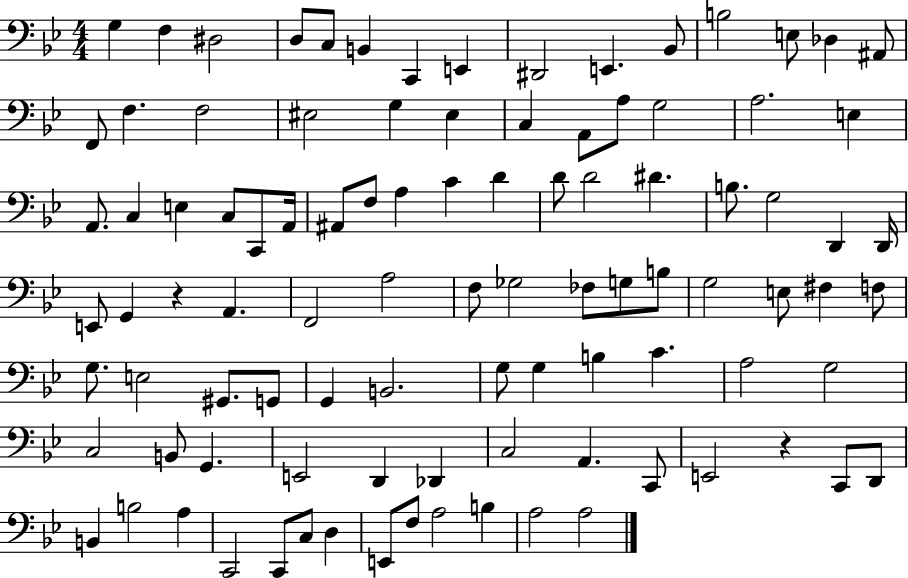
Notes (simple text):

G3/q F3/q D#3/h D3/e C3/e B2/q C2/q E2/q D#2/h E2/q. Bb2/e B3/h E3/e Db3/q A#2/e F2/e F3/q. F3/h E#3/h G3/q E#3/q C3/q A2/e A3/e G3/h A3/h. E3/q A2/e. C3/q E3/q C3/e C2/e A2/s A#2/e F3/e A3/q C4/q D4/q D4/e D4/h D#4/q. B3/e. G3/h D2/q D2/s E2/e G2/q R/q A2/q. F2/h A3/h F3/e Gb3/h Fb3/e G3/e B3/e G3/h E3/e F#3/q F3/e G3/e. E3/h G#2/e. G2/e G2/q B2/h. G3/e G3/q B3/q C4/q. A3/h G3/h C3/h B2/e G2/q. E2/h D2/q Db2/q C3/h A2/q. C2/e E2/h R/q C2/e D2/e B2/q B3/h A3/q C2/h C2/e C3/e D3/q E2/e F3/e A3/h B3/q A3/h A3/h